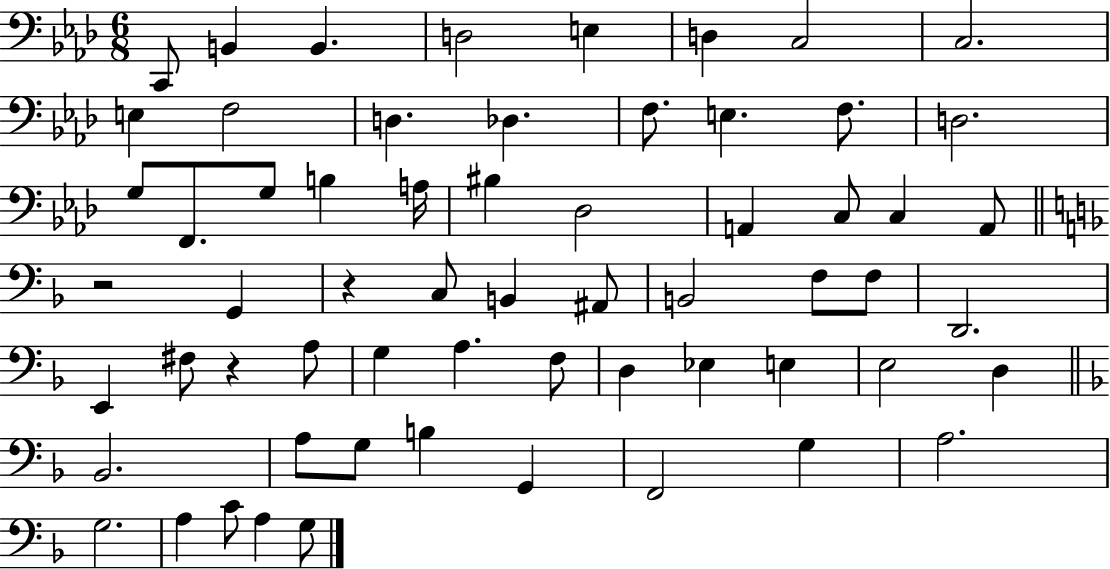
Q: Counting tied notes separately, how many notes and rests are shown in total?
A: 62